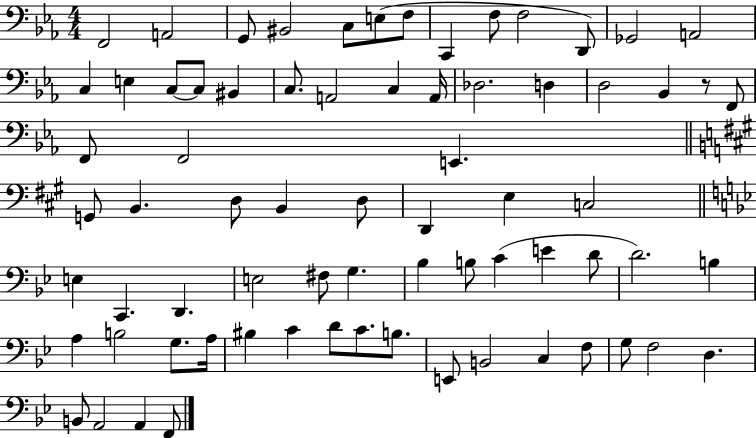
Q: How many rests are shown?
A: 1